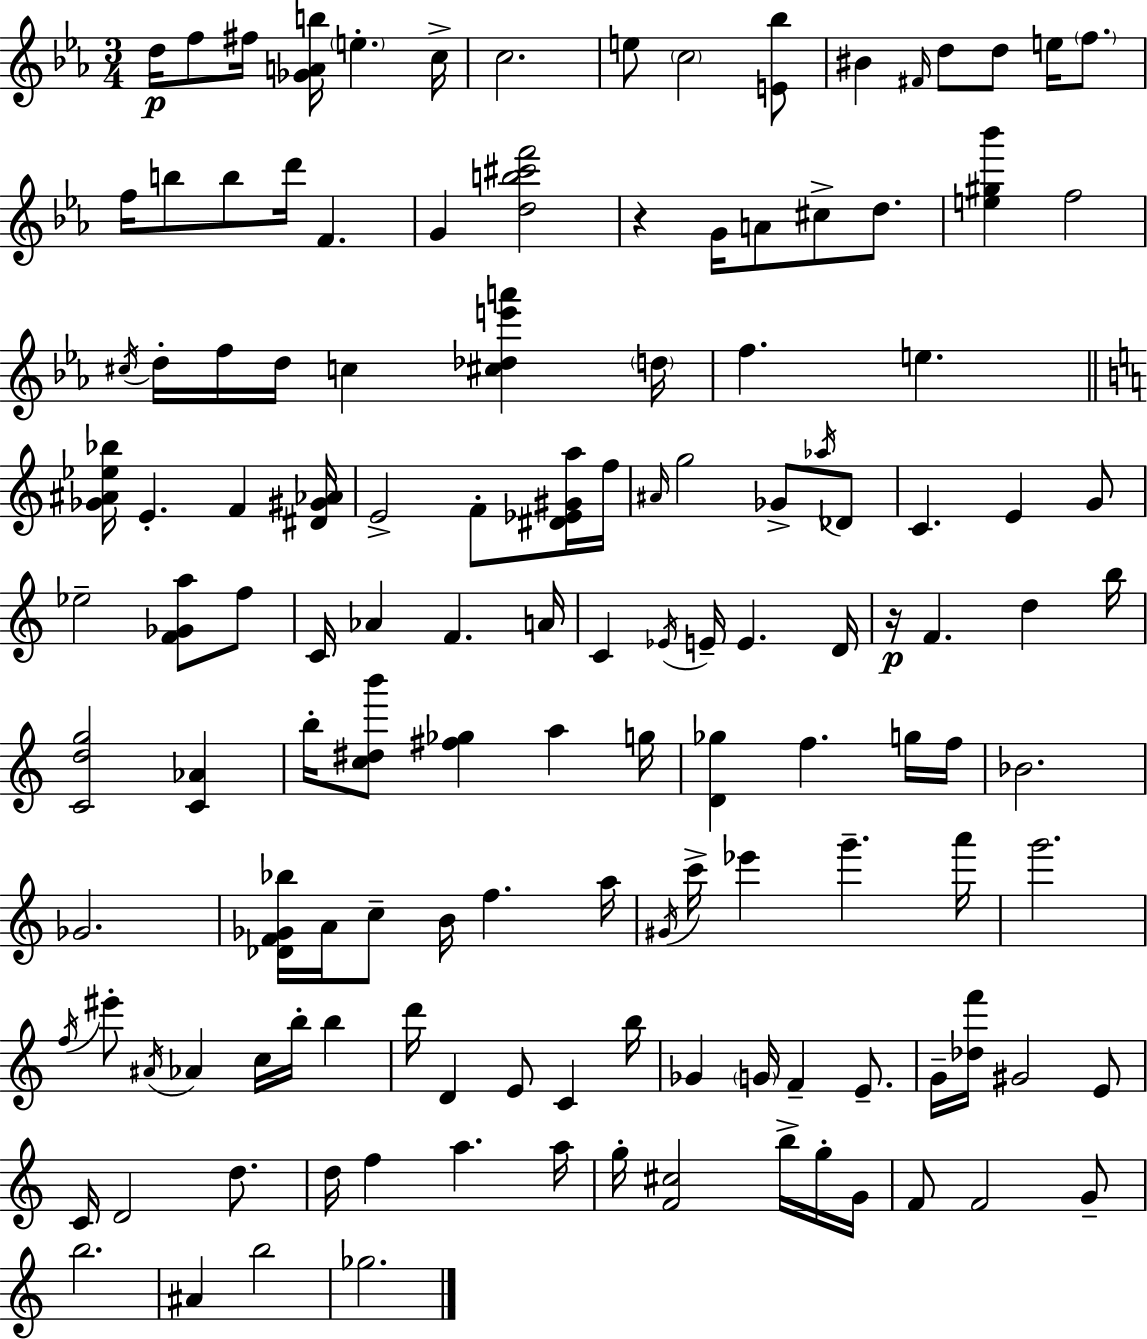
D5/s F5/e F#5/s [Gb4,A4,B5]/s E5/q. C5/s C5/h. E5/e C5/h [E4,Bb5]/e B#4/q {F#4/s} D5/e D5/e E5/s F5/e. F5/s B5/e B5/e D6/s F4/q. G4/q [D5,B5,C#6,F6]/h R/q G4/s A4/e C#5/e D5/e. [E5,G#5,Bb6]/q F5/h {C#5/s} D5/s F5/s D5/s C5/q [C#5,Db5,E6,A6]/q D5/s F5/q. E5/q. [Gb4,A#4,Eb5,Bb5]/s E4/q. F4/q [D#4,G#4,Ab4]/s E4/h F4/e [D#4,Eb4,G#4,A5]/s F5/s {A#4/s} G5/h Gb4/e {Ab5/s} Db4/e C4/q. E4/q G4/e Eb5/h [F4,Gb4,A5]/e F5/e C4/s Ab4/q F4/q. A4/s C4/q {Eb4/s} E4/s E4/q. D4/s R/s F4/q. D5/q B5/s [C4,D5,G5]/h [C4,Ab4]/q B5/s [C5,D#5,B6]/e [F#5,Gb5]/q A5/q G5/s [D4,Gb5]/q F5/q. G5/s F5/s Bb4/h. Gb4/h. [Db4,F4,Gb4,Bb5]/s A4/s C5/e B4/s F5/q. A5/s {G#4/s} C6/s Eb6/q G6/q. A6/s G6/h. {F5/s} E#6/e {A#4/s} Ab4/q C5/s B5/s B5/q D6/s D4/q E4/e C4/q B5/s Gb4/q G4/s F4/q E4/e. G4/s [Db5,F6]/s G#4/h E4/e C4/s D4/h D5/e. D5/s F5/q A5/q. A5/s G5/s [F4,C#5]/h B5/s G5/s G4/s F4/e F4/h G4/e B5/h. A#4/q B5/h Gb5/h.